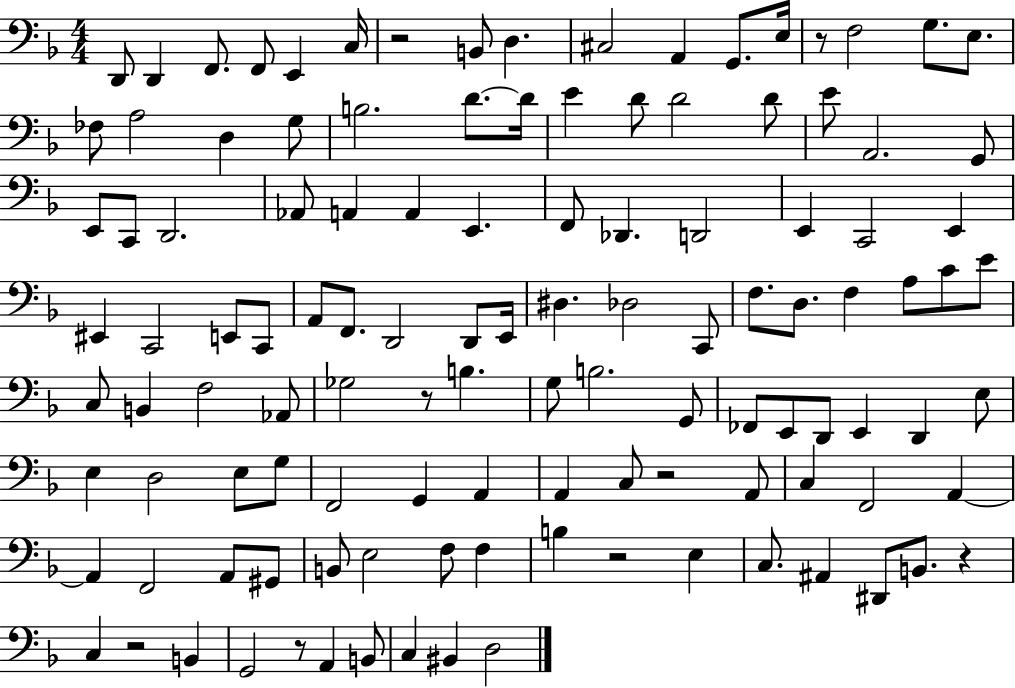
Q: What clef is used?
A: bass